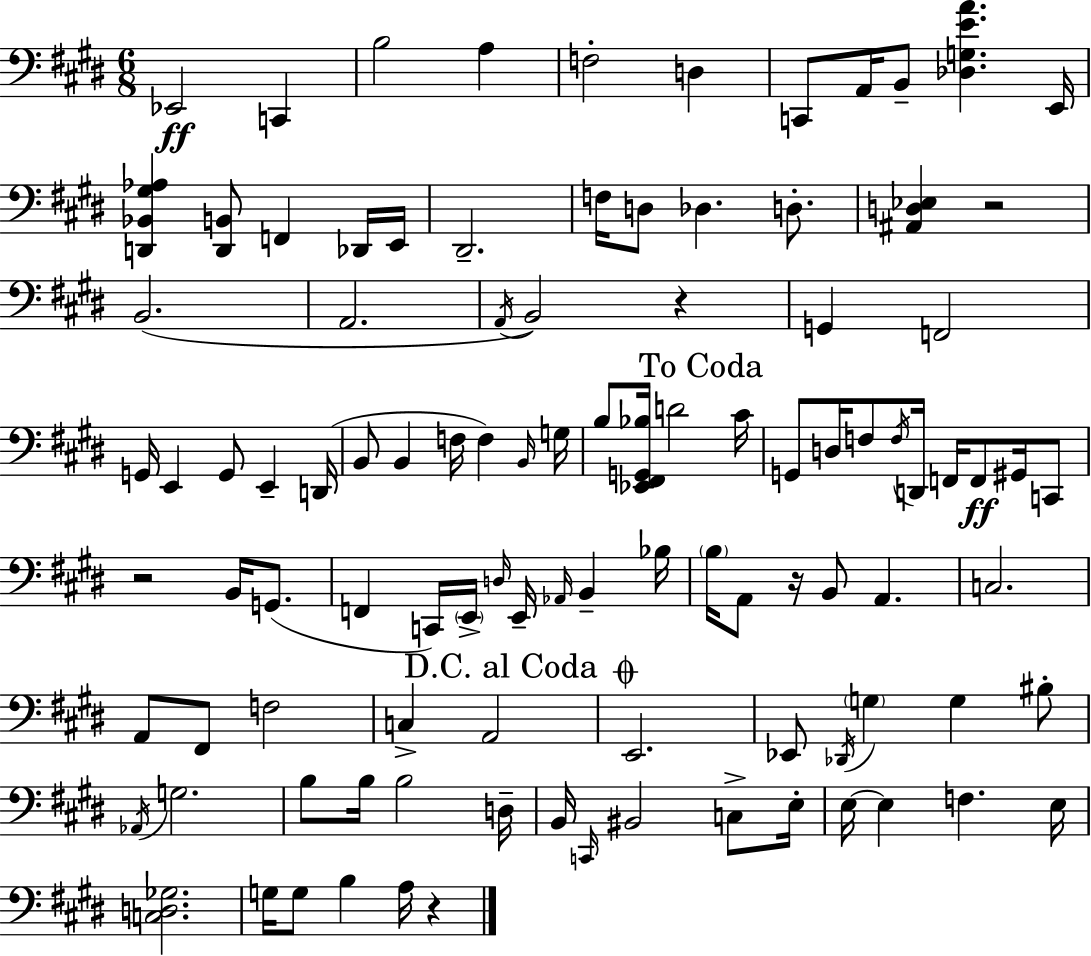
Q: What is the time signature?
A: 6/8